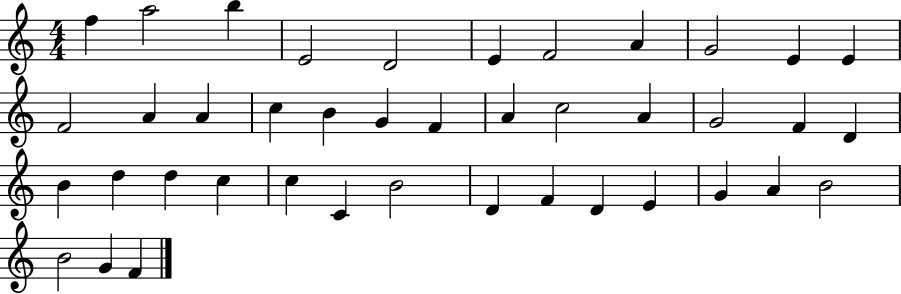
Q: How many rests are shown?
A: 0